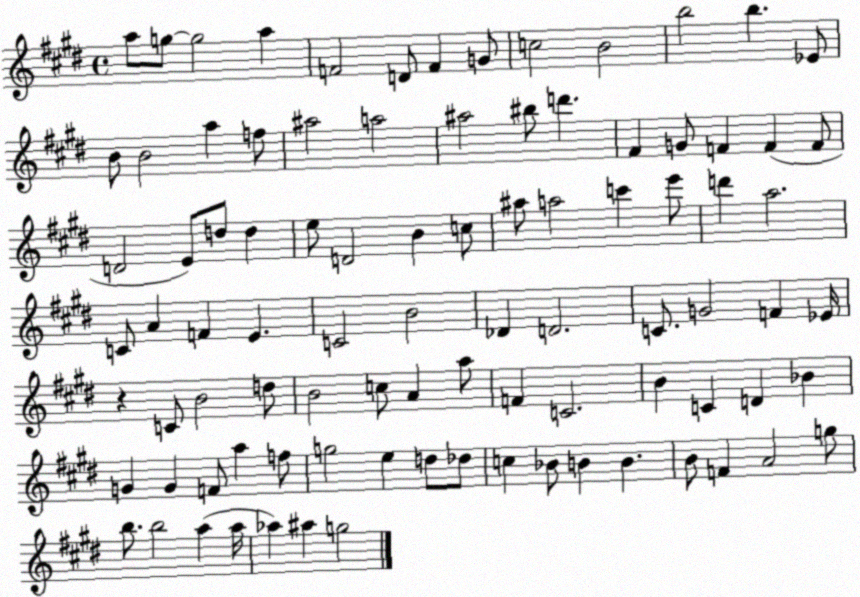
X:1
T:
M:C
L:1/8
K:E
a =g- =g4 a2 | =F4 =D =F2 =G | =c4 B4 | b4 b3 _E |
B B4 a2 =f | ^a4 =a4 | ^a4 ^b =d'3 | F2 =G =F2 (=F2 =F |
=D4 E) =d =d2 | e =D4 B2 =c | ^a =a4 =c'2 e' | =d'2 a6 |
=C A2 =F2 E3 | =C4 B4 | _D2 =D6 | =C3/2 =G4 =F2 _E/2 |
z2 =C B4 =d | B4 =c A2 a | =F2 =C6 | B2 =C2 =D2 _B2 |
=G2 =G2 =F a2 =f | =g4 e2 =d _d | =c2 _B =B2 =B3 | B =F2 A4 =g |
b3/2 b4 (a2 a/2 | _a2) ^a2 =g4 |]